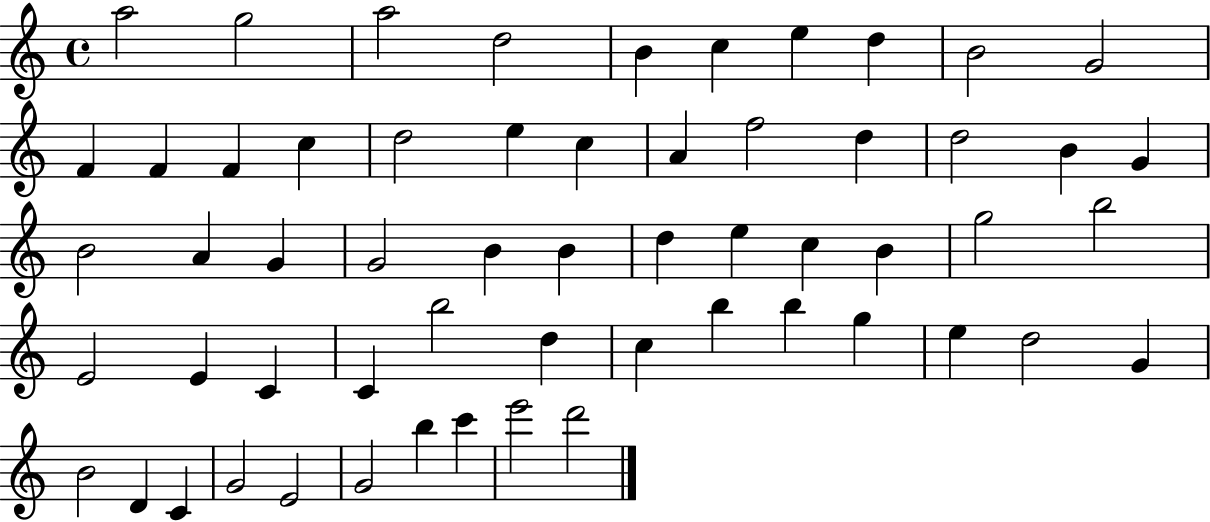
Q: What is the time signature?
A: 4/4